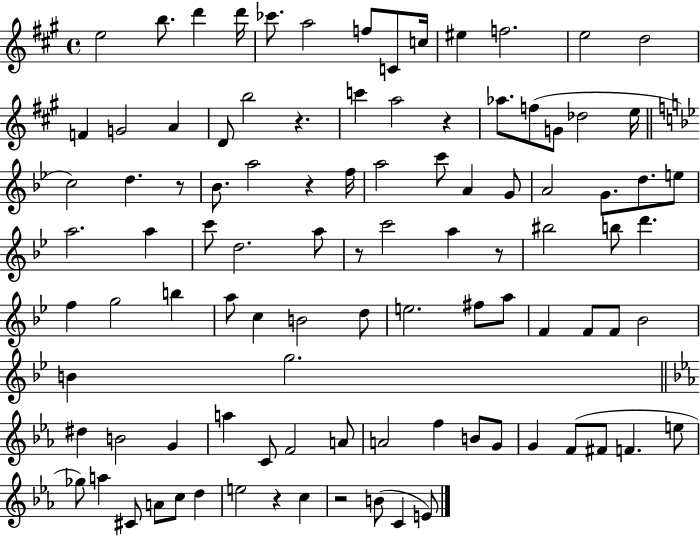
X:1
T:
M:C
L:1/8
K:A
e4 b3/2 d'2 d'/2 | _c'3/2 a4 =f =C =c/2 | ^e2 =f6 | e4 d4 |
=F2 =G4 A2 | D b4 z3 | =c'2 a4 z2 | _a3/2 (=f =G _d4 e/2 ||
K:Gm
c4) d3 z | B3/2 a4 z2 f/2 | a4 c' A2 G | A4 G3/2 d3/2 =e |
a6 a2 | c' d6 a | z c'4 a2 z | ^b4 =b d'3 |
f2 g4 =b2 | a c2 =B4 d | =e6 ^f a | F2 F F B4 |
=B2 g6 ||
K:Eb
^d2 =B4 G2 | =a2 C F4 =A | =A4 f2 =B G | G2 (F ^F =F3 =e |
_g) =a2 ^C =A =c d2 | =e4 z2 c2 | z4 (=B C2 =E) |]